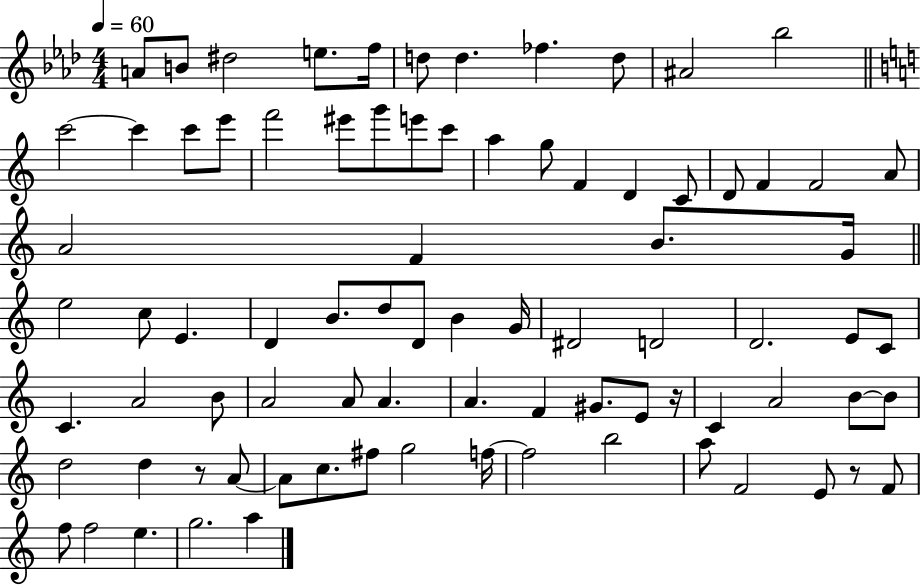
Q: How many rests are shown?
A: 3